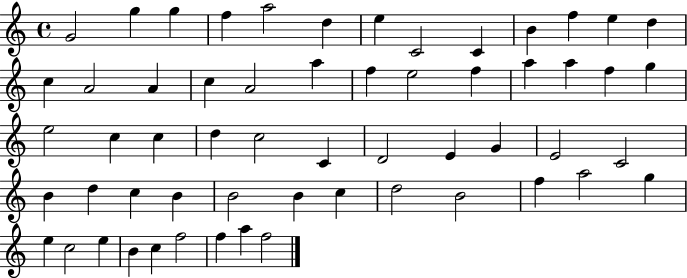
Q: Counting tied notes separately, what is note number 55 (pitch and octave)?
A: F5